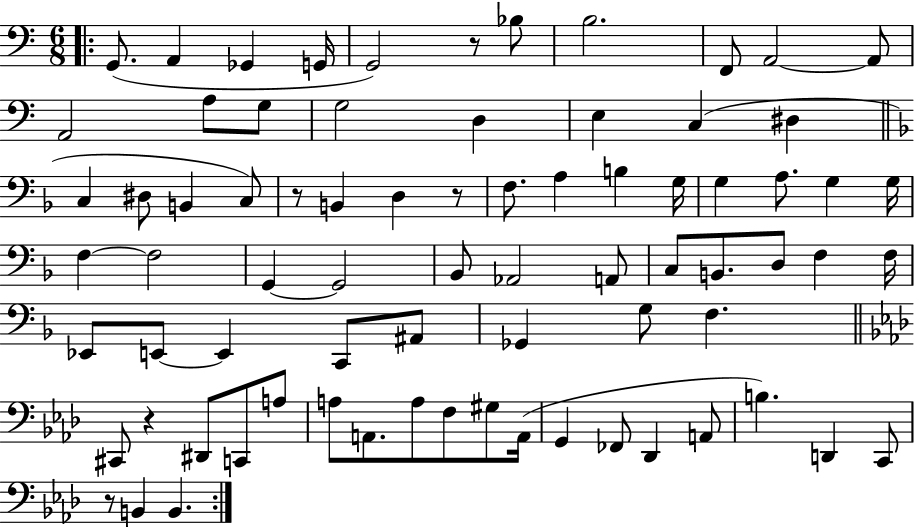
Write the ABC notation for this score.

X:1
T:
M:6/8
L:1/8
K:C clef=bass
|: (G,,3/2 A,,2 _G,,2 =G,,/2 | G,,4) z _B, | B,6 | F,, A,,4- A,, |
A,,4 A, G, | G,4 D,2 | E,2 (C,2 ^D,2 ||
K:F clef=bass
C,2 ^D, =B,,2 C,) | z =B,,2 D,2 z | F,3/2 A,2 =B,2 G,/2 | G,2 A,3/2 G,2 G,/2 |
F,2- F,4 | G,,2- G,,4 | B,, _A,,4 =A,, | C, =B,,3/2 D, F,2 F,/2 |
_E,, =E,,- =E,,2 C,, ^A,, | _G,,2 =G, F,3 ||
K:Ab clef=bass
^C,, z2 ^D,, =C,, =A, | =A, =A,,3/2 =A, F, ^G, (=A,,/2 | G,,2 _F,, D,,2 =A,, | =B,3) =D,,2 C,, |
z =B,,2 =B,,3 :|